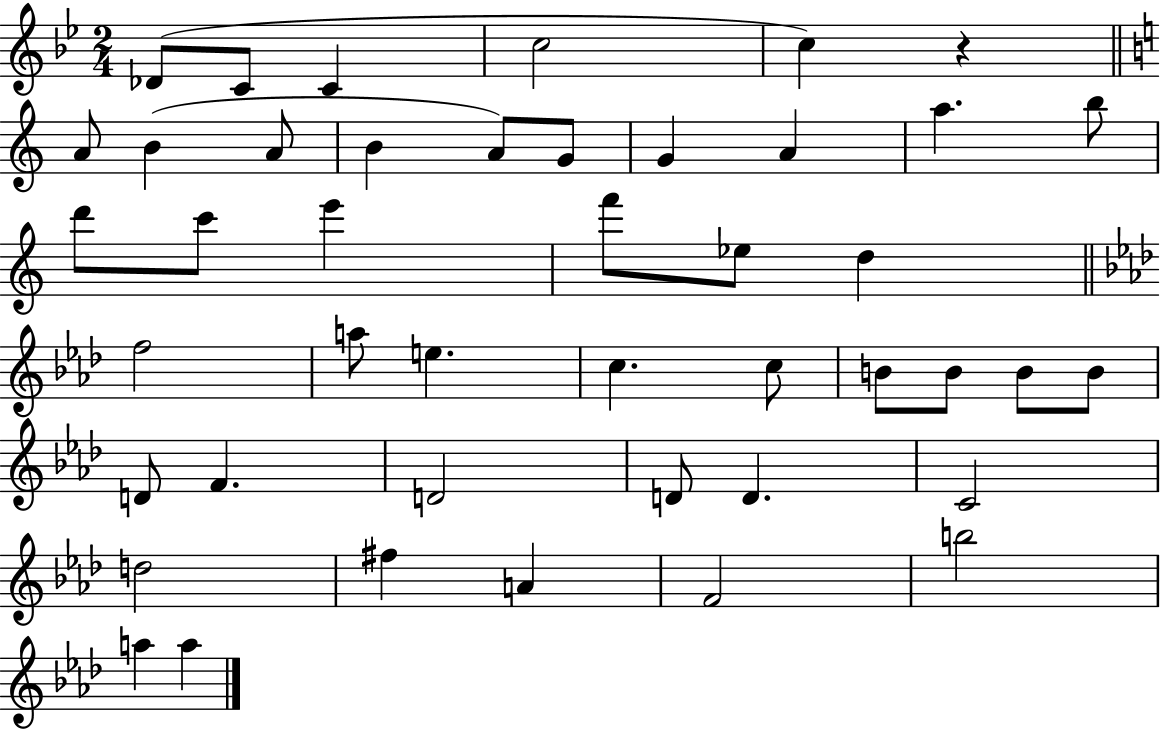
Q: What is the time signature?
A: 2/4